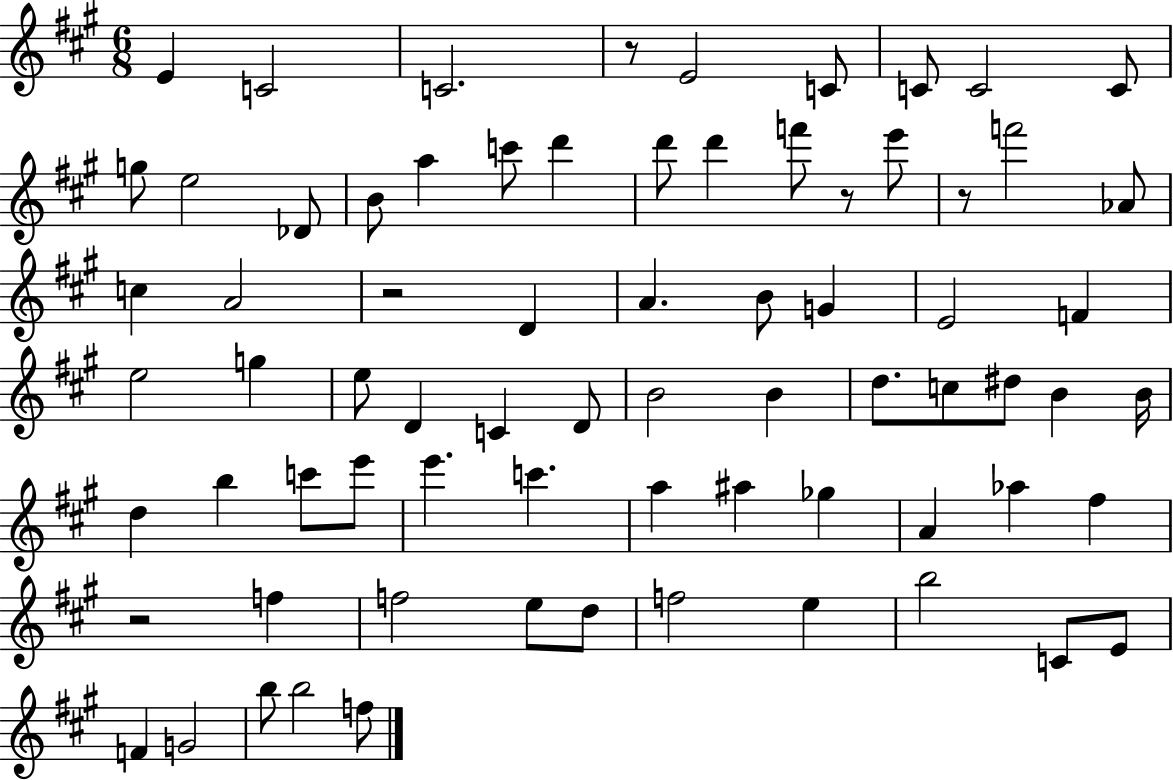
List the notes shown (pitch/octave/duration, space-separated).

E4/q C4/h C4/h. R/e E4/h C4/e C4/e C4/h C4/e G5/e E5/h Db4/e B4/e A5/q C6/e D6/q D6/e D6/q F6/e R/e E6/e R/e F6/h Ab4/e C5/q A4/h R/h D4/q A4/q. B4/e G4/q E4/h F4/q E5/h G5/q E5/e D4/q C4/q D4/e B4/h B4/q D5/e. C5/e D#5/e B4/q B4/s D5/q B5/q C6/e E6/e E6/q. C6/q. A5/q A#5/q Gb5/q A4/q Ab5/q F#5/q R/h F5/q F5/h E5/e D5/e F5/h E5/q B5/h C4/e E4/e F4/q G4/h B5/e B5/h F5/e